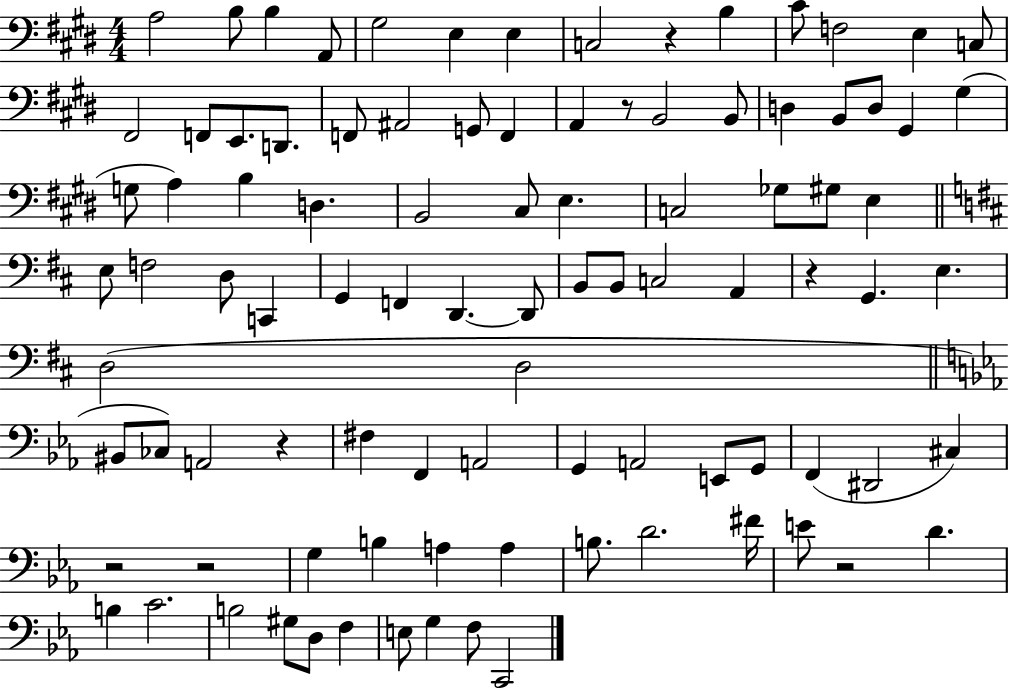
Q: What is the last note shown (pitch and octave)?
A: C2